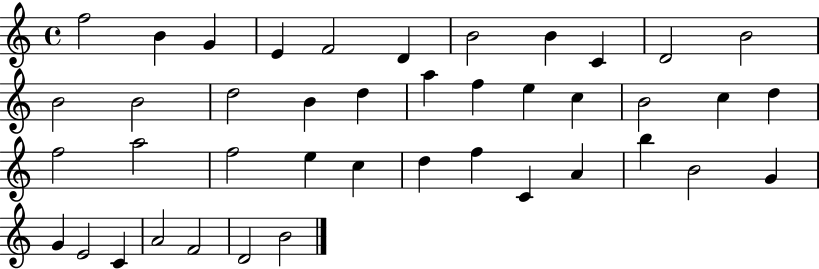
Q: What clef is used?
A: treble